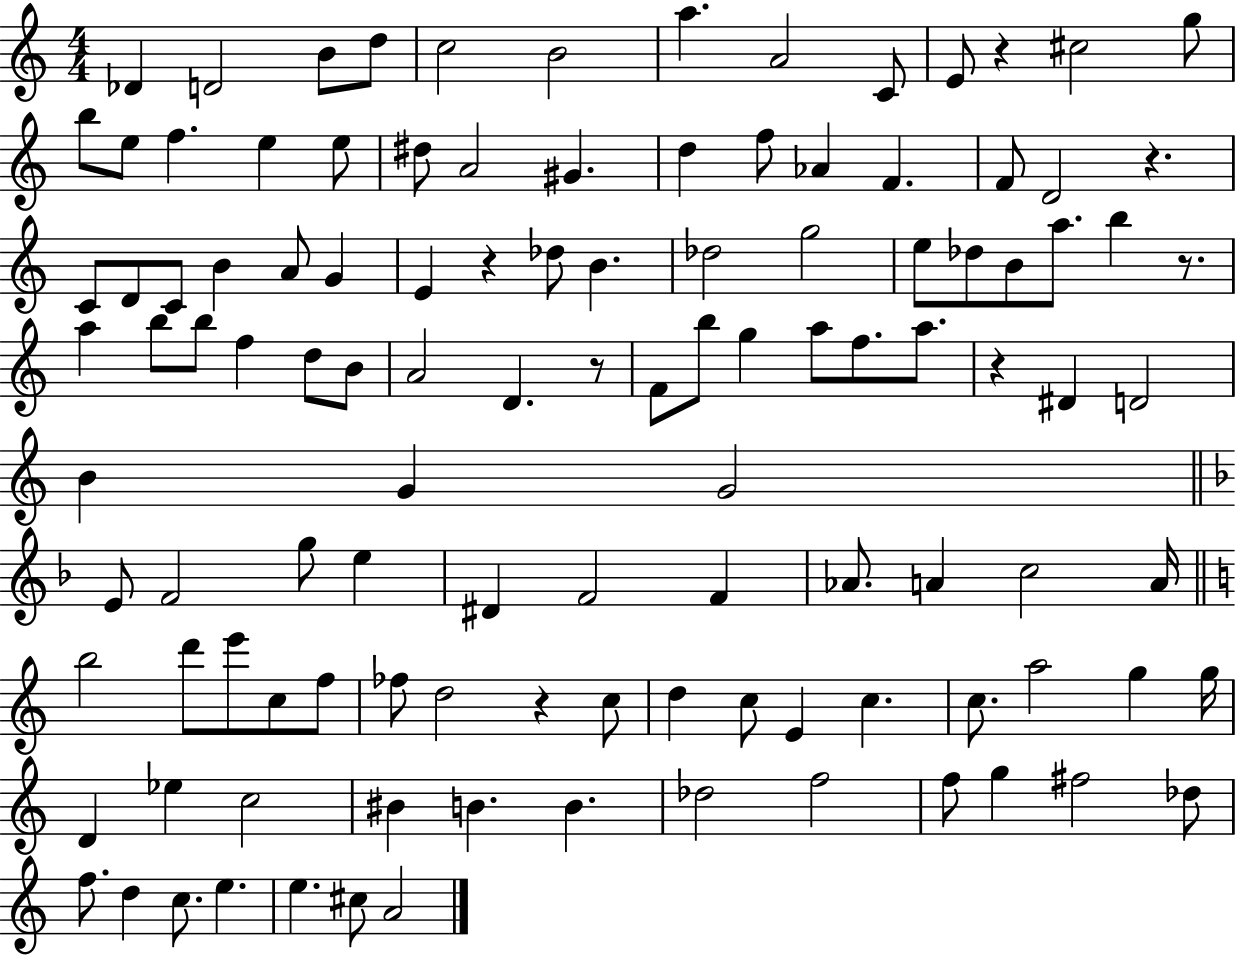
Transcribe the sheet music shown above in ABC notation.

X:1
T:
M:4/4
L:1/8
K:C
_D2 =D4 B =d | c4 B4 | a3 A4 C | E z2 ^c4 g |
b e f3 e2 e | ^d A4 ^G3 | d2 f _A2 F3 | F D4 z3 |
C D C B2 A G2 | E2 z2 _d B3 | _d4 g4 | e _d B a3/2 b2 z3/2 |
a2 b b f2 d B | A4 D3 z | F b g2 a f3/2 a3/2 | z2 ^D2 =D4 |
B2 G2 G4 ||
K:F
E F4 g e2 | ^D2 F4 F2 | _A3/2 =A2 c4 =A/2 ||
K:Am
b4 d' e' c f | _f d4 z2 c | d2 c E2 c3 | c3/2 a4 g2 g/2 |
D2 _e2 c4 | ^B2 =B3 =B3 | _d4 f4 | f g2 ^f4 _d |
f3/2 d2 c3/2 e3 | e3 ^c A4 |]